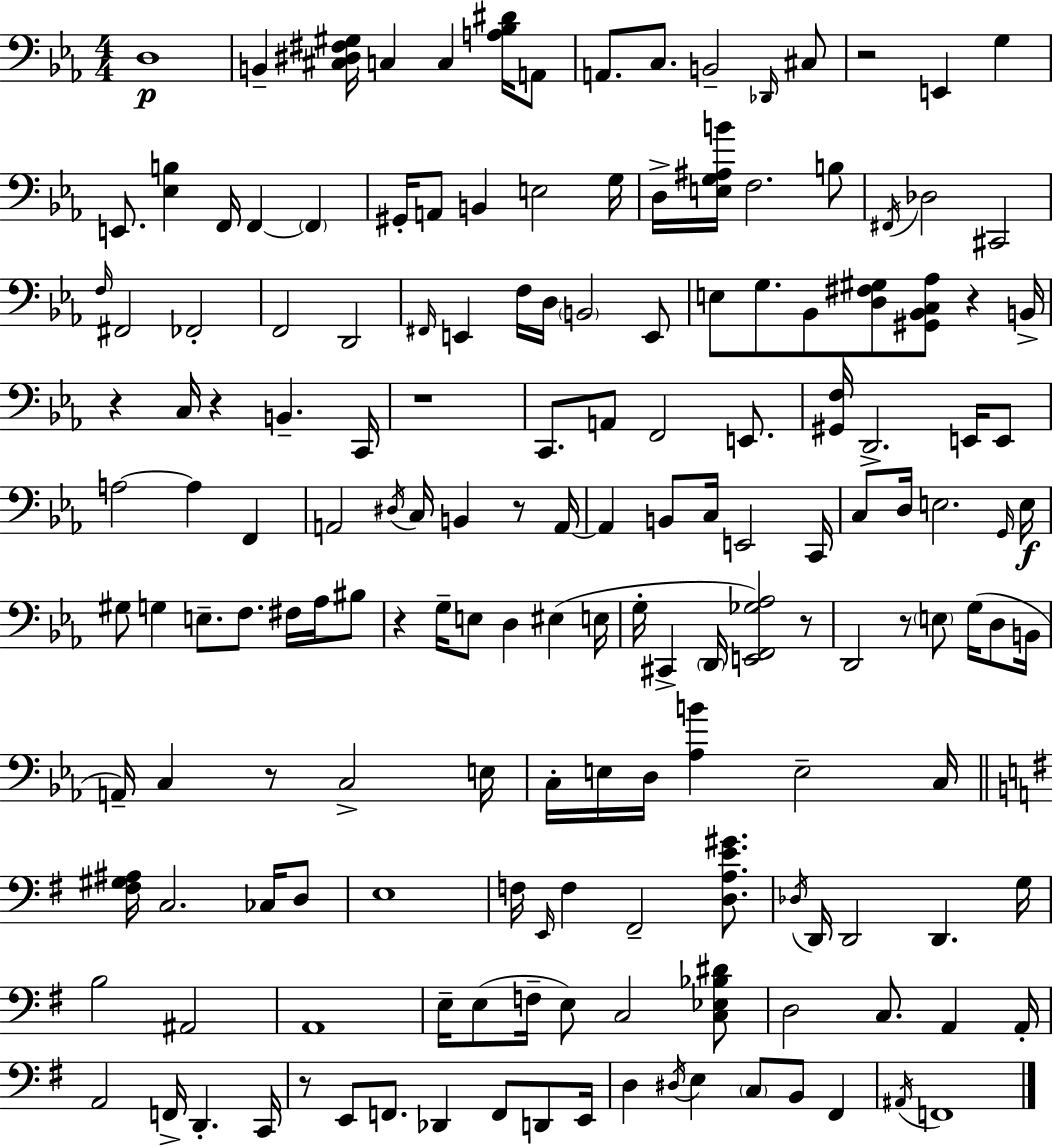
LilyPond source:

{
  \clef bass
  \numericTimeSignature
  \time 4/4
  \key c \minor
  d1\p | b,4-- <cis dis fis gis>16 c4 c4 <a bes dis'>16 a,8 | a,8. c8. b,2-- \grace { des,16 } cis8 | r2 e,4 g4 | \break e,8. <ees b>4 f,16 f,4~ \parenthesize f,4 | gis,16-. a,8 b,4 e2 g16 | d16-> <e g ais b'>16 f2. b8 | \acciaccatura { fis,16 } des2 cis,2 | \break \grace { f16 } fis,2 fes,2-. | f,2 d,2 | \grace { fis,16 } e,4 f16 d16 \parenthesize b,2 e,8 | e8 g8. bes,8 <d fis gis>8 <gis, bes, c aes>8 r4 b,16-> | \break r4 c16 r4 b,4.-- c,16 | r1 | c,8. a,8 f,2 e,8. | <gis, f>16 d,2.-> e,16 e,8 | \break a2~ a4 f,4 | a,2 \acciaccatura { dis16 } c16 b,4 r8 a,16~ | a,4 b,8 c16 e,2 c,16 | c8 d16 e2. \grace { g,16 } e16\f | \break gis8 g4 e8.-- f8. fis16 aes16 bis8 | r4 g16-- e8 d4 eis4( e16 | g16-. cis,4-> \parenthesize d,16 <e, f, ges aes>2) r8 | d,2 r8 \parenthesize e8 g16( d8 b,16 | \break a,16--) c4 r8 c2-> e16 | c16-. e16 d16 <aes b'>4 e2-- c16 | \bar "||" \break \key g \major <fis gis ais>16 c2. ces16 d8 | e1 | f16 \grace { e,16 } f4 fis,2-- <d a e' gis'>8. | \acciaccatura { des16 } d,16 d,2 d,4. g16 | \break b2 ais,2 | a,1 | e16-- e8( f16-- e8) c2 <c ees bes dis'>8 | d2 c8. a,4 a,16-. | \break a,2 f,16-> d,4.-. c,16 | r8 e,8 f,8. des,4 f,8 d,8 e,16 | d4 \acciaccatura { dis16 } e4 \parenthesize c8 b,8 fis,4 | \acciaccatura { ais,16 } f,1 | \break \bar "|."
}